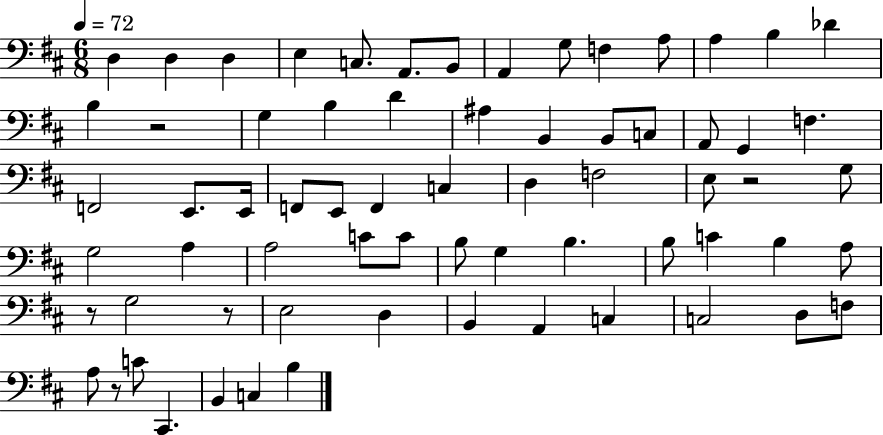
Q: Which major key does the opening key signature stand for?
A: D major